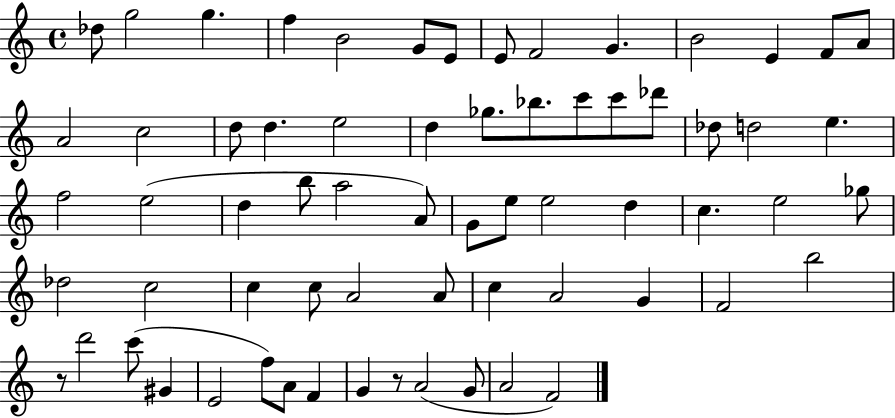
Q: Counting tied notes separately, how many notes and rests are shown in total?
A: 66